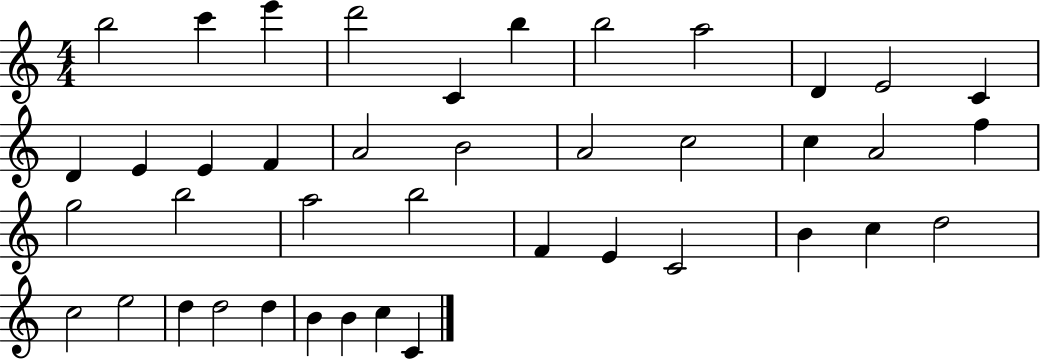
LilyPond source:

{
  \clef treble
  \numericTimeSignature
  \time 4/4
  \key c \major
  b''2 c'''4 e'''4 | d'''2 c'4 b''4 | b''2 a''2 | d'4 e'2 c'4 | \break d'4 e'4 e'4 f'4 | a'2 b'2 | a'2 c''2 | c''4 a'2 f''4 | \break g''2 b''2 | a''2 b''2 | f'4 e'4 c'2 | b'4 c''4 d''2 | \break c''2 e''2 | d''4 d''2 d''4 | b'4 b'4 c''4 c'4 | \bar "|."
}